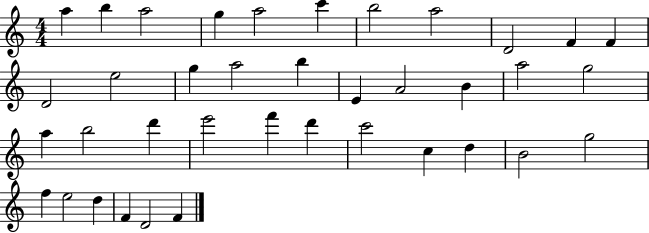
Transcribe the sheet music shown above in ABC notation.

X:1
T:
M:4/4
L:1/8
K:C
a2 b2 a4 | g2 a4 c'2 | b4 a4 | D4 F2 F2 |
D4 e4 | g2 a4 b2 | E2 A4 B2 | a4 g4 |
a2 b4 d'2 | e'4 f'2 d'2 | c'4 c2 d2 | B4 g4 |
f2 e4 d2 | F2 D4 F2 |]